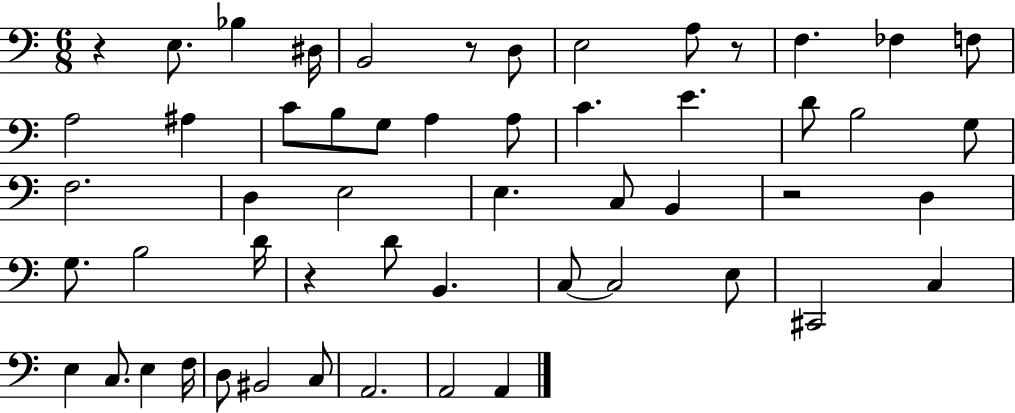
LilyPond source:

{
  \clef bass
  \numericTimeSignature
  \time 6/8
  \key c \major
  r4 e8. bes4 dis16 | b,2 r8 d8 | e2 a8 r8 | f4. fes4 f8 | \break a2 ais4 | c'8 b8 g8 a4 a8 | c'4. e'4. | d'8 b2 g8 | \break f2. | d4 e2 | e4. c8 b,4 | r2 d4 | \break g8. b2 d'16 | r4 d'8 b,4. | c8~ c2 e8 | cis,2 c4 | \break e4 c8. e4 f16 | d8 bis,2 c8 | a,2. | a,2 a,4 | \break \bar "|."
}